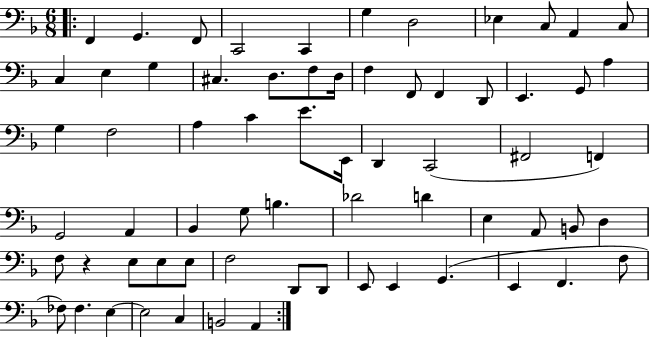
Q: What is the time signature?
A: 6/8